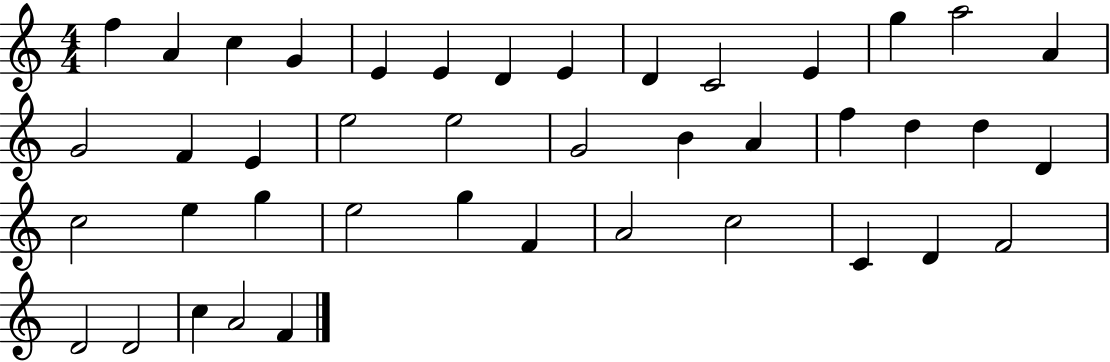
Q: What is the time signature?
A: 4/4